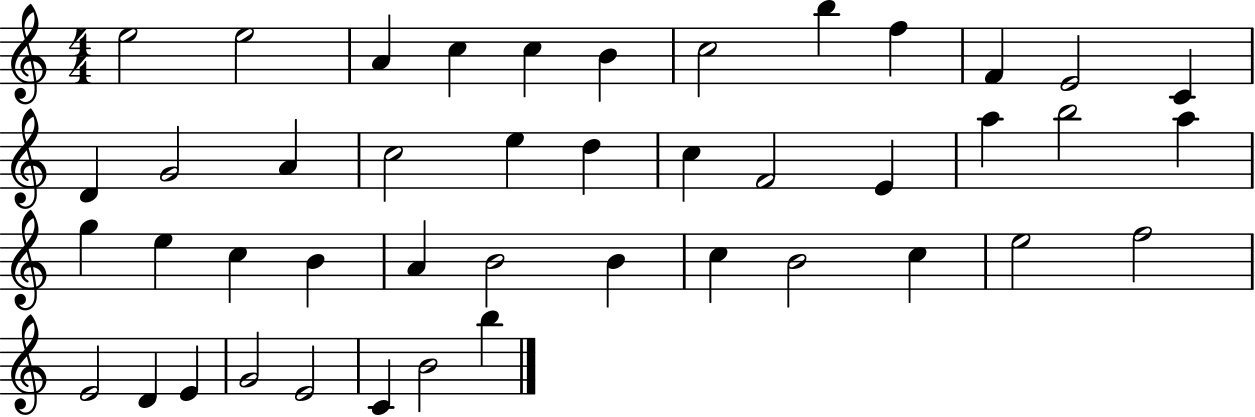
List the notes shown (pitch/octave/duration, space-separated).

E5/h E5/h A4/q C5/q C5/q B4/q C5/h B5/q F5/q F4/q E4/h C4/q D4/q G4/h A4/q C5/h E5/q D5/q C5/q F4/h E4/q A5/q B5/h A5/q G5/q E5/q C5/q B4/q A4/q B4/h B4/q C5/q B4/h C5/q E5/h F5/h E4/h D4/q E4/q G4/h E4/h C4/q B4/h B5/q